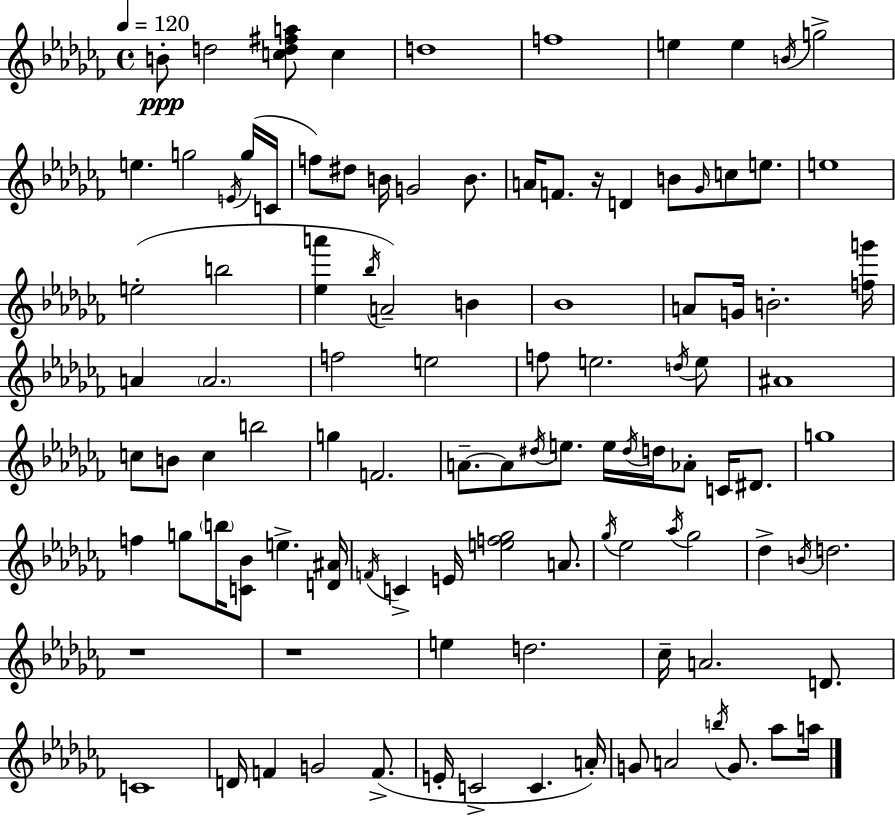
X:1
T:
M:C
L:1/8
Q:1/4=120
K:Abm
!ppp!.=B =d4 [=c=d^f=a] =c2 | =d8 | =f8 | =e2 =e2 {/=B/2} !accent!=g4 |
=e3 =g4 {/=E/2} (=g/2 =C/2 | =f) ^d =B/2 =G4 =B3/2 | =A/2 =F3/2 z/2 =D2 =B {G/2} =c =e3/2 | =e8 |
(.=e4 =b4 | [e=a']2 {/b/2} !tenuto!=A4) =B2 | B8 | =A =G/2 .=B6 [=f=g']/2 |
=A2 =A6 | =f4 =e4 | =f =e6 {/=d/2} =e | ^A8 |
=c =B =c2 =b4 | =g2 =F6 | !tenuto!=A3/2- =A {/^d/2} =e3/2 =e/2 {/^d/2} =d/2 ._A =C/2 ^D3/2 | =g8 |
=f2 =g =b/2 [=C_B] !accent!=e3 [=D^A]/2 | {/=F/2} !accent!=C2 =E/2 [=e=fg]4 =A3/2 | {/g/2} e4 {/a/2} g4 | !accent!d2 {/=B/2} =d6 |
z8 | z8 | =e2 =d6 | !tenuto!c/2 =A6 =D3/2 |
=C8 | =D/2 =F2 =G4 (!accent!=F3/2 | .=E/2 !accent!=C4 =C3 .=A/2) | =G =A4 {/=b/2} =G3/2 _a =a/2 |]